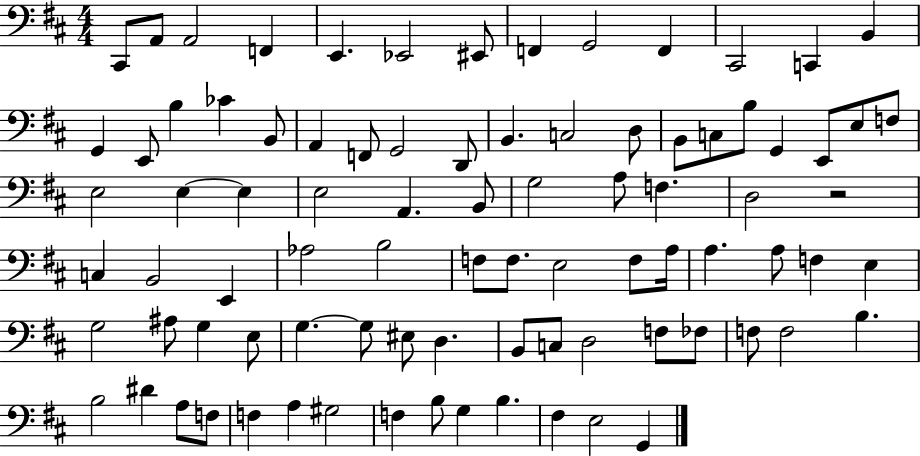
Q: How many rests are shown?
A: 1